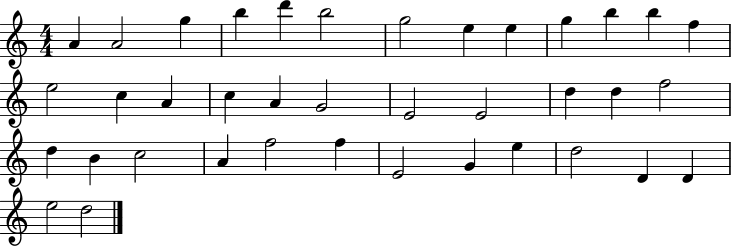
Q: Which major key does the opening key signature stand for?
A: C major